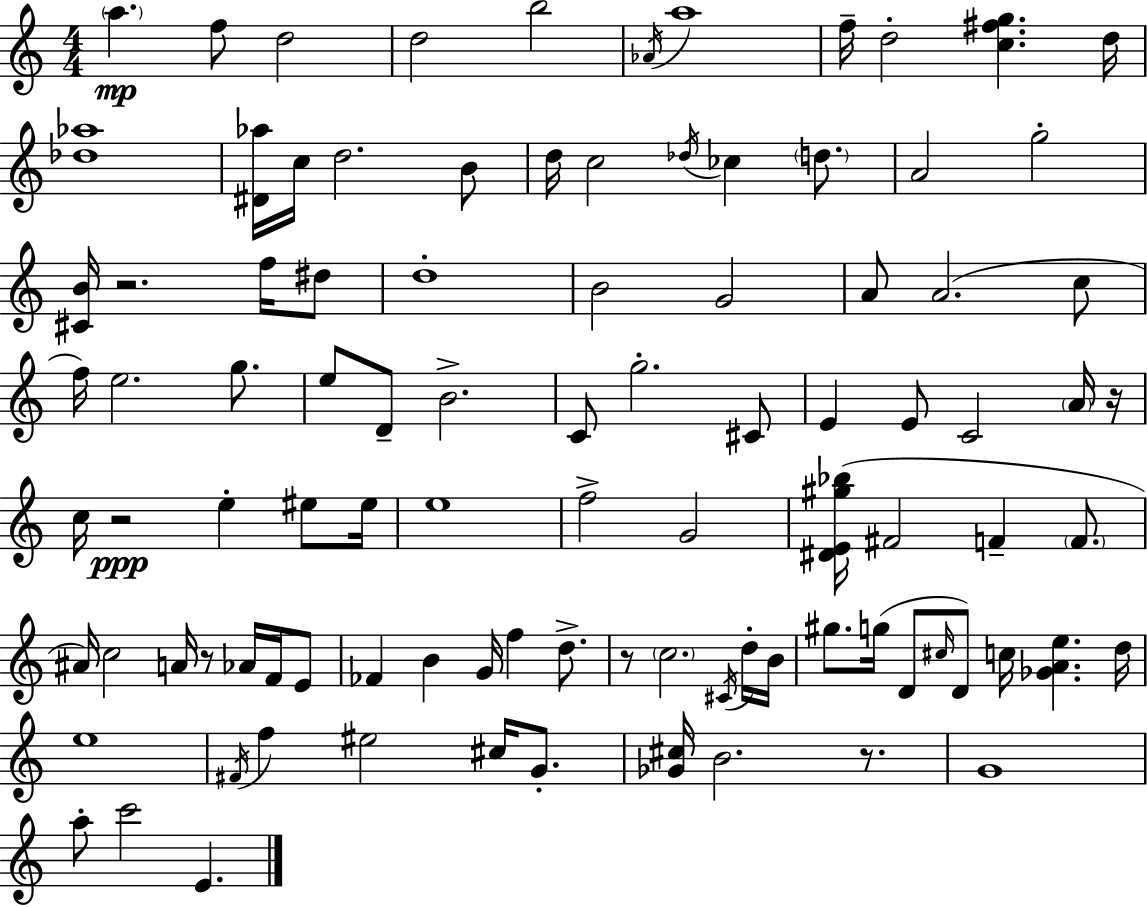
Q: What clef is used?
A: treble